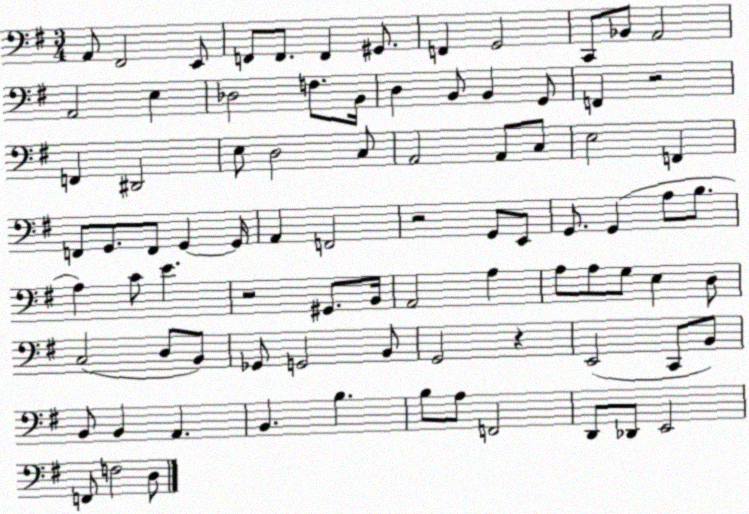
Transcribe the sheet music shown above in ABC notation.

X:1
T:
M:3/4
L:1/8
K:G clef=bass
A,, F,,4 E,, | =F,, =F,,3/2 =F,,2 ^G,,3/2 | =F,,2 G,,4 | C,, _B,, A,,4 |
A,,4 E,2 | _D,4 =F,3/2 B,,/2 | D,2 B,, B,,2 G,, | =F,,2 z4 |
=F,,2 ^D,,4 | E, D,4 C, | A,,4 A,, C, | E,4 =F,,2 |
=F,, G,,3/2 =F,, G,,2- G,,/2 | A,,2 =F,,4 | z4 G,, E,, | G,,3/2 (G,,2 A, B,3/2 |
A,2) C E3 | z4 ^G,,3/2 B,,/2 | A,,4 A,2 | A, A, G, E,2 D, |
(C,4 D, B,,) | _G,, =G,,4 B,, | G,,4 z2 | (E,,4 C,, B,,) |
B,, B,,2 A,,3 | B,,3 B,3 | B, A, =F,,4 | D,, _D,, E,,4 |
=F,, =F,4 D, |]